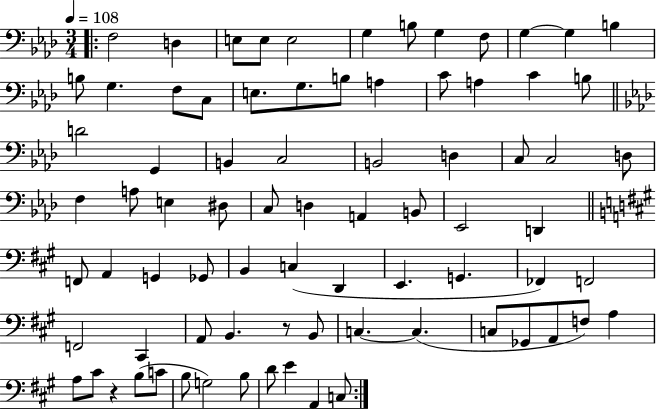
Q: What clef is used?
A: bass